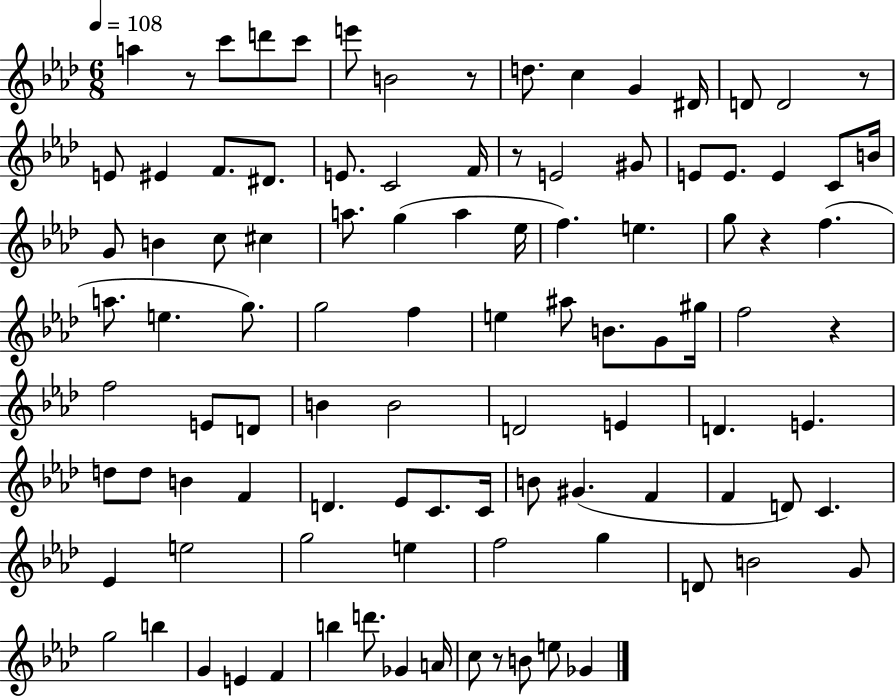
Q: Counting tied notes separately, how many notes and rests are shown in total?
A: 101